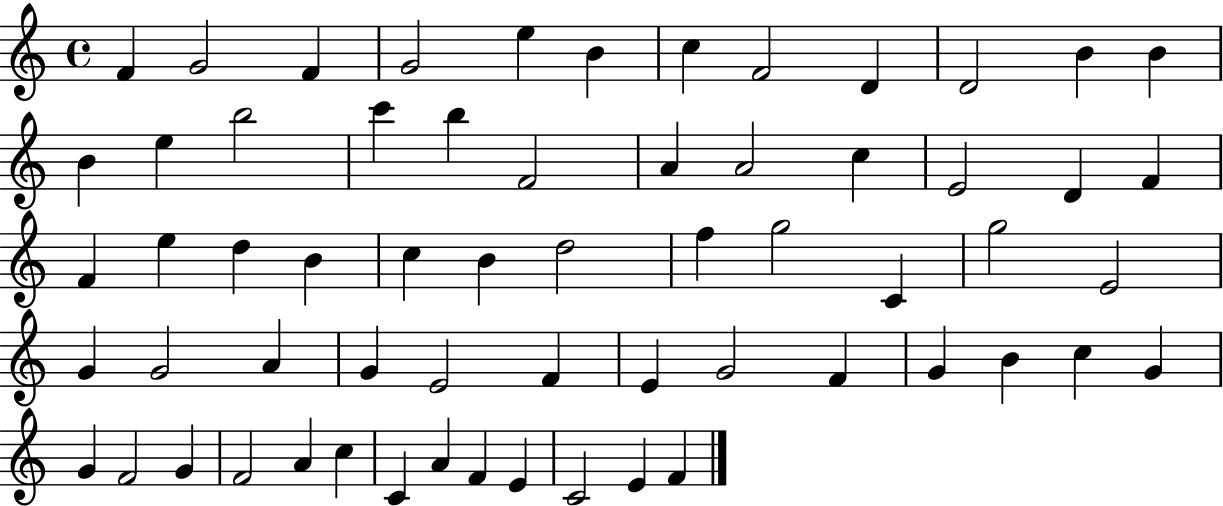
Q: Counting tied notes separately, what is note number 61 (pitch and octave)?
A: E4